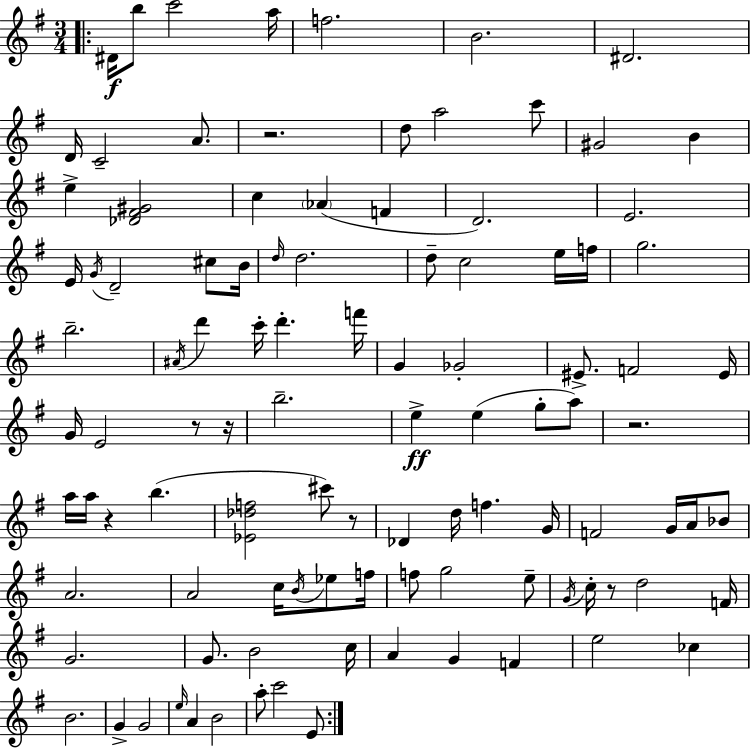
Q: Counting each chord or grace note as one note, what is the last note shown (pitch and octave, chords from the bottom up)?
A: E4